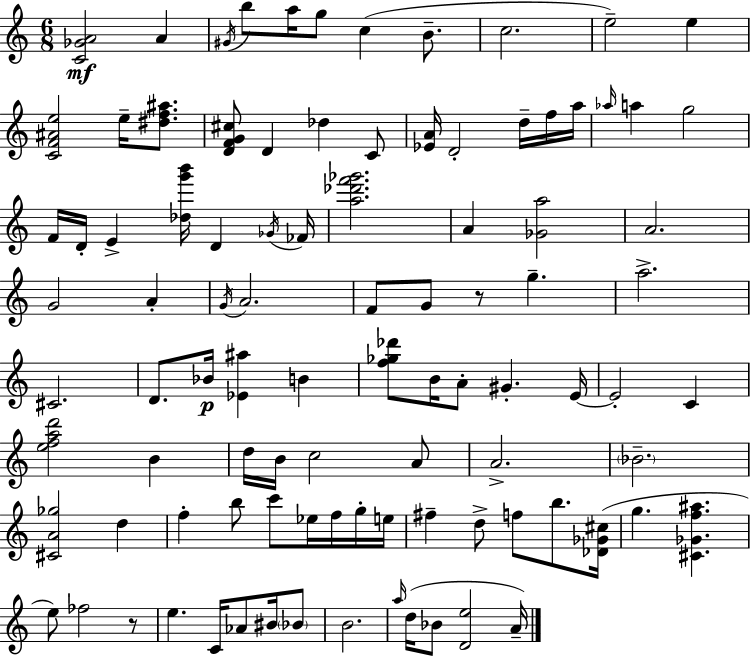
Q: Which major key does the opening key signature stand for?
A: C major